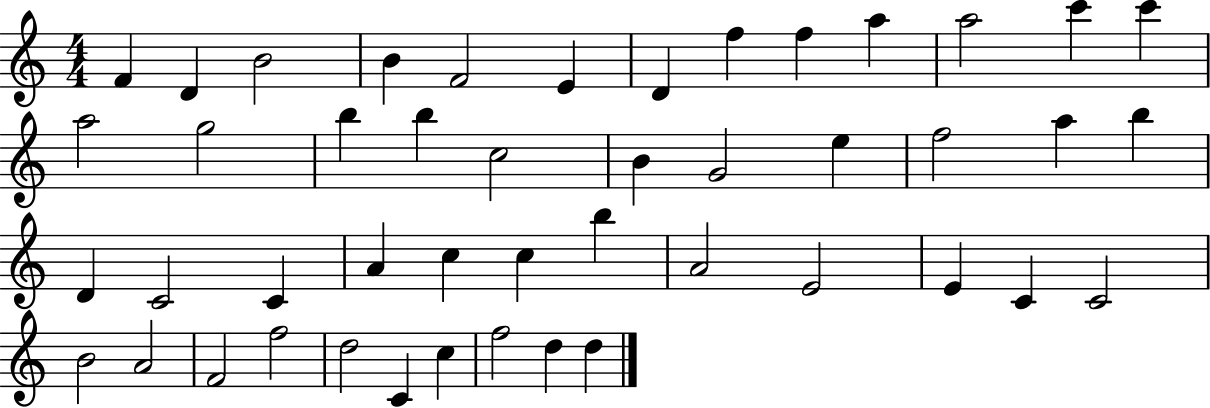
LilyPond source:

{
  \clef treble
  \numericTimeSignature
  \time 4/4
  \key c \major
  f'4 d'4 b'2 | b'4 f'2 e'4 | d'4 f''4 f''4 a''4 | a''2 c'''4 c'''4 | \break a''2 g''2 | b''4 b''4 c''2 | b'4 g'2 e''4 | f''2 a''4 b''4 | \break d'4 c'2 c'4 | a'4 c''4 c''4 b''4 | a'2 e'2 | e'4 c'4 c'2 | \break b'2 a'2 | f'2 f''2 | d''2 c'4 c''4 | f''2 d''4 d''4 | \break \bar "|."
}